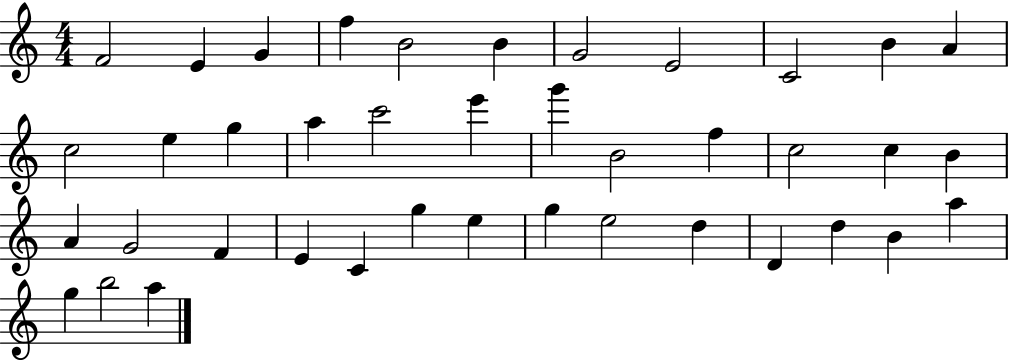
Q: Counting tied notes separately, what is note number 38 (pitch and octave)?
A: G5